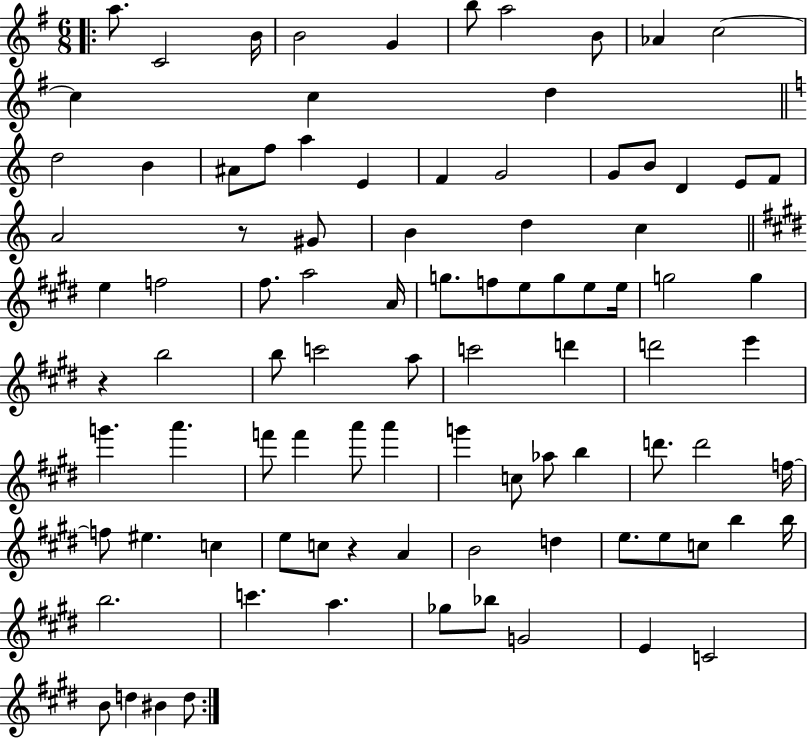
X:1
T:
M:6/8
L:1/8
K:G
|: a3/2 C4 B/2 | B4 G2 | b a4 B | _A2 c4- |
c2 c2 d2 ||
K:Am
d4 B2 | ^A f =a2 E2 | F2 G4 | G B D2 E F |
A4 z ^G | B2 d2 c2 ||
K:E
e2 =f4 | f3/2 a4 A/2 | =g3/2 =f e =g e e/2 | =g4 =g2 |
z2 b4 | b =c'4 a | =c'4 =d'2 | =d'4 e'2 |
=g'3 a'3 | =f' =f'2 a' a'2 | =g'2 =c _a b2 | =d'3/2 =d'4 =f/2- |
=f ^e3 =c2 | e =c z2 A2 | B4 =d2 | e3/2 e =c b2 b/2 |
b6 | =c'3 a3 | _g _b =G4 | E2 =C4 |
B =d2 ^B2 =d :|